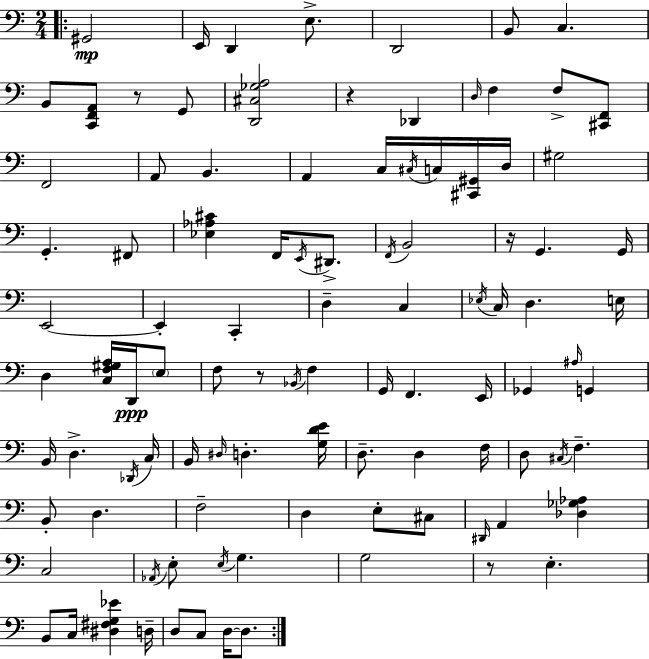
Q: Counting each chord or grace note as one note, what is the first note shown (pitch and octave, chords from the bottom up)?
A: G#2